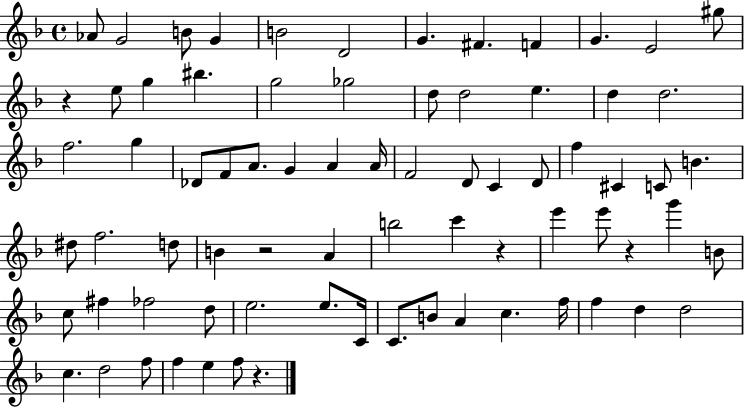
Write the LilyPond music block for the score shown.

{
  \clef treble
  \time 4/4
  \defaultTimeSignature
  \key f \major
  aes'8 g'2 b'8 g'4 | b'2 d'2 | g'4. fis'4. f'4 | g'4. e'2 gis''8 | \break r4 e''8 g''4 bis''4. | g''2 ges''2 | d''8 d''2 e''4. | d''4 d''2. | \break f''2. g''4 | des'8 f'8 a'8. g'4 a'4 a'16 | f'2 d'8 c'4 d'8 | f''4 cis'4 c'8 b'4. | \break dis''8 f''2. d''8 | b'4 r2 a'4 | b''2 c'''4 r4 | e'''4 e'''8 r4 g'''4 b'8 | \break c''8 fis''4 fes''2 d''8 | e''2. e''8. c'16 | c'8. b'8 a'4 c''4. f''16 | f''4 d''4 d''2 | \break c''4. d''2 f''8 | f''4 e''4 f''8 r4. | \bar "|."
}